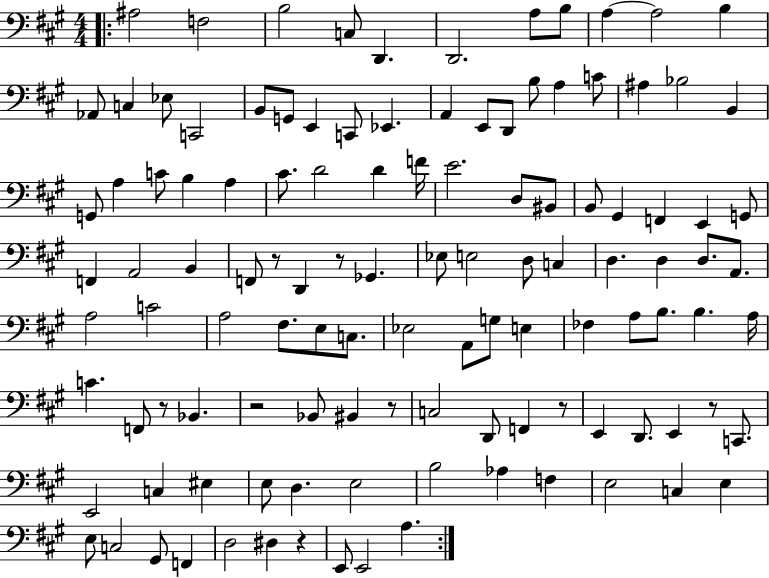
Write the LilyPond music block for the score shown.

{
  \clef bass
  \numericTimeSignature
  \time 4/4
  \key a \major
  \repeat volta 2 { \bar ".|:" ais2 f2 | b2 c8 d,4. | d,2. a8 b8 | a4~ a2 b4 | \break aes,8 c4 ees8 c,2 | b,8 g,8 e,4 c,8 ees,4. | a,4 e,8 d,8 b8 a4 c'8 | ais4 bes2 b,4 | \break g,8 a4 c'8 b4 a4 | cis'8. d'2 d'4 f'16 | e'2. d8 bis,8 | b,8 gis,4 f,4 e,4 g,8 | \break f,4 a,2 b,4 | f,8 r8 d,4 r8 ges,4. | ees8 e2 d8 c4 | d4. d4 d8. a,8. | \break a2 c'2 | a2 fis8. e8 c8. | ees2 a,8 g8 e4 | fes4 a8 b8. b4. a16 | \break c'4. f,8 r8 bes,4. | r2 bes,8 bis,4 r8 | c2 d,8 f,4 r8 | e,4 d,8. e,4 r8 c,8. | \break e,2 c4 eis4 | e8 d4. e2 | b2 aes4 f4 | e2 c4 e4 | \break e8 c2 gis,8 f,4 | d2 dis4 r4 | e,8 e,2 a4. | }
}